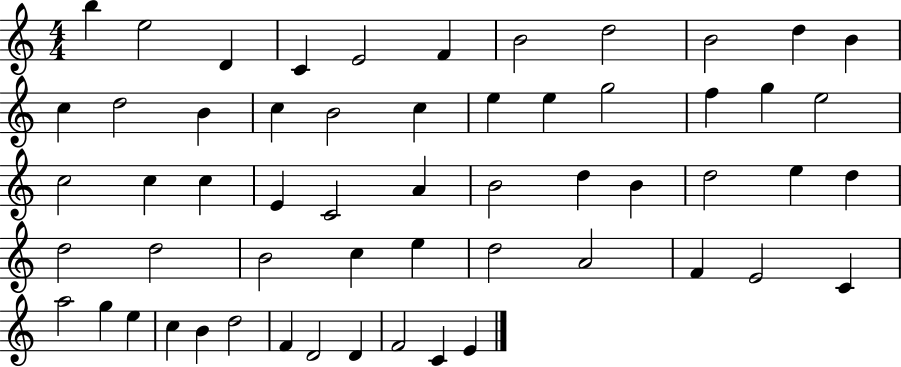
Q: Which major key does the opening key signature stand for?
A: C major